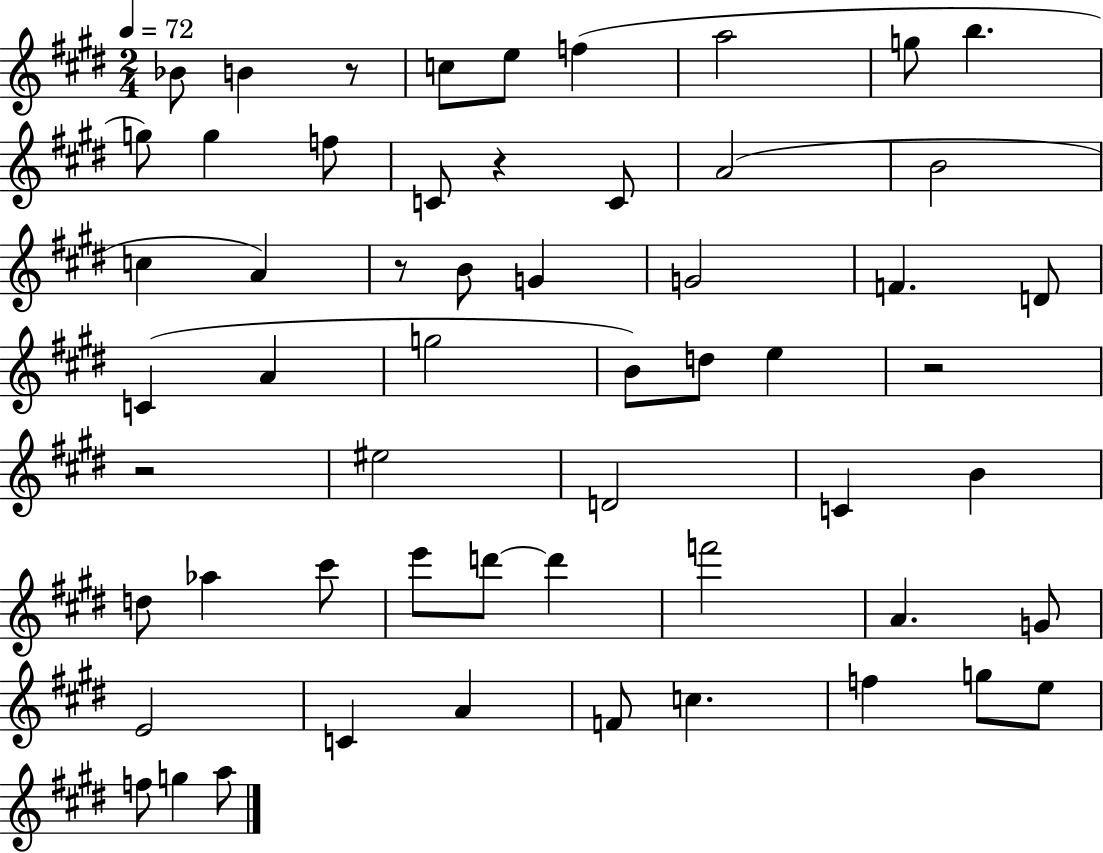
Bb4/e B4/q R/e C5/e E5/e F5/q A5/h G5/e B5/q. G5/e G5/q F5/e C4/e R/q C4/e A4/h B4/h C5/q A4/q R/e B4/e G4/q G4/h F4/q. D4/e C4/q A4/q G5/h B4/e D5/e E5/q R/h R/h E#5/h D4/h C4/q B4/q D5/e Ab5/q C#6/e E6/e D6/e D6/q F6/h A4/q. G4/e E4/h C4/q A4/q F4/e C5/q. F5/q G5/e E5/e F5/e G5/q A5/e